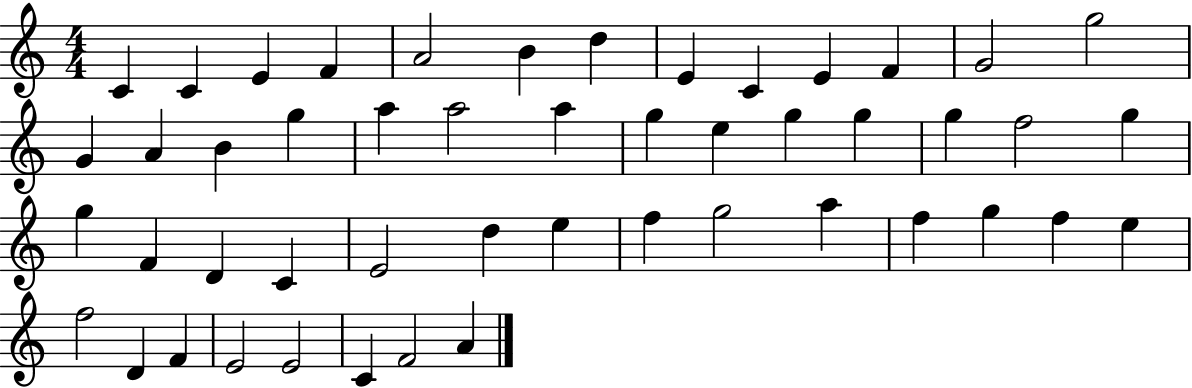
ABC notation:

X:1
T:
M:4/4
L:1/8
K:C
C2 C2 E2 F2 | A4 B2 d2 | E2 C2 E2 F2 | G4 g4 |
G2 A2 B2 g2 | a2 a4 a2 | g2 e2 g2 g2 | g2 f4 g2 |
g2 F2 D2 C2 | E4 d2 e2 | f2 g4 a2 | f2 g2 f2 e2 |
f4 D2 F2 | E4 E4 | C2 F4 A2 |]